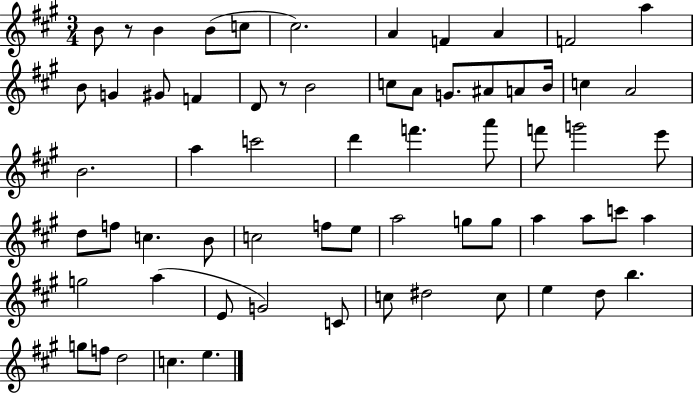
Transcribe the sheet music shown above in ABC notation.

X:1
T:
M:3/4
L:1/8
K:A
B z B2 (B =c | c6) | A2 =F2 A2 | =F4 a2 |
B =G2 ^G =F2 | D z B4 | =c A =G3/2 ^A =A B/2 | =c2 A4 |
B6 | a2 =c'4 | d'2 =f'3 a' | =f' =g'4 e' |
d =f =c3 B | =c4 =f e | a4 =g =g | a2 a =c' a2 |
=g4 (a2 | E =G4) =C | =c ^d4 =c | e2 d b3 |
=g =f d4 | =c3 e3 |]